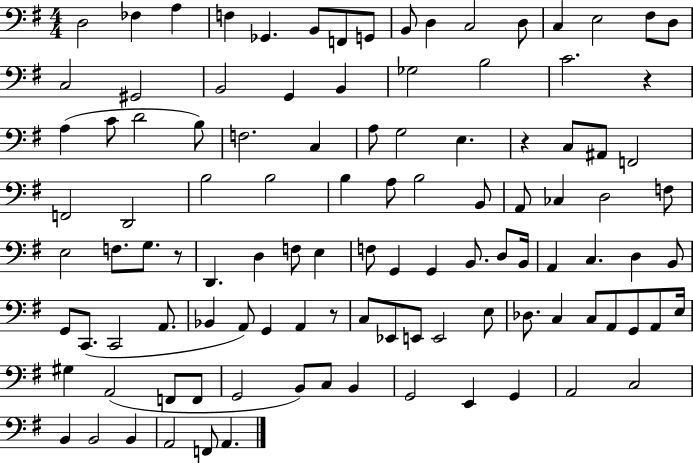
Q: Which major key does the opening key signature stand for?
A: G major